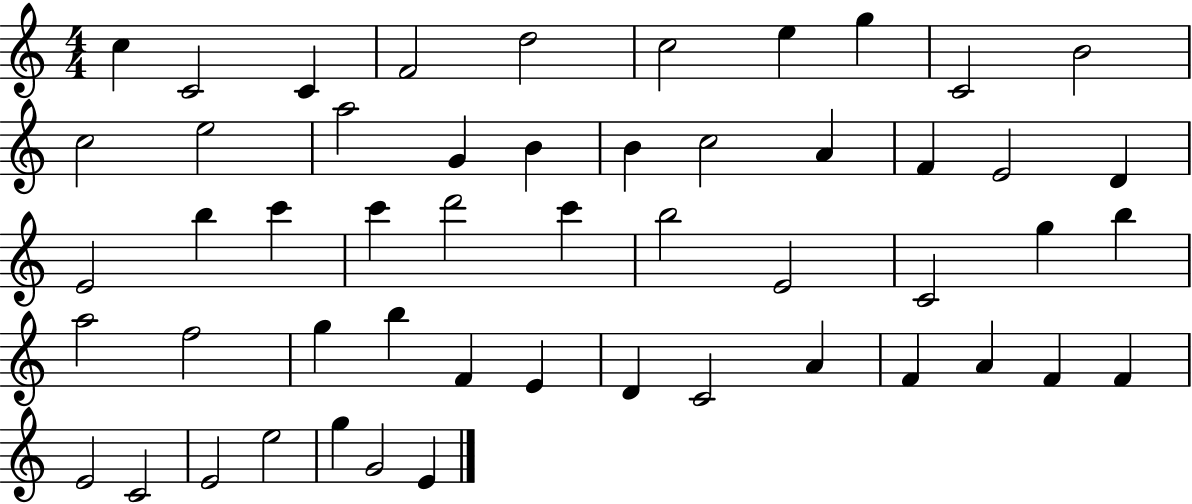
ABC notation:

X:1
T:
M:4/4
L:1/8
K:C
c2 C4 C2 | F4 d4 | c4 e2 g2 | C4 B4 |
c4 e4 | a4 G2 B2 | B2 c4 A2 | F2 E4 D2 |
E4 b2 c'2 | c'2 d'4 c'2 | b4 E4 | C4 g2 b2 |
a4 f4 | g2 b2 F2 E2 | D2 C4 A2 | F2 A2 F2 F2 |
E4 C4 | E4 e4 | g2 G4 E2 |]